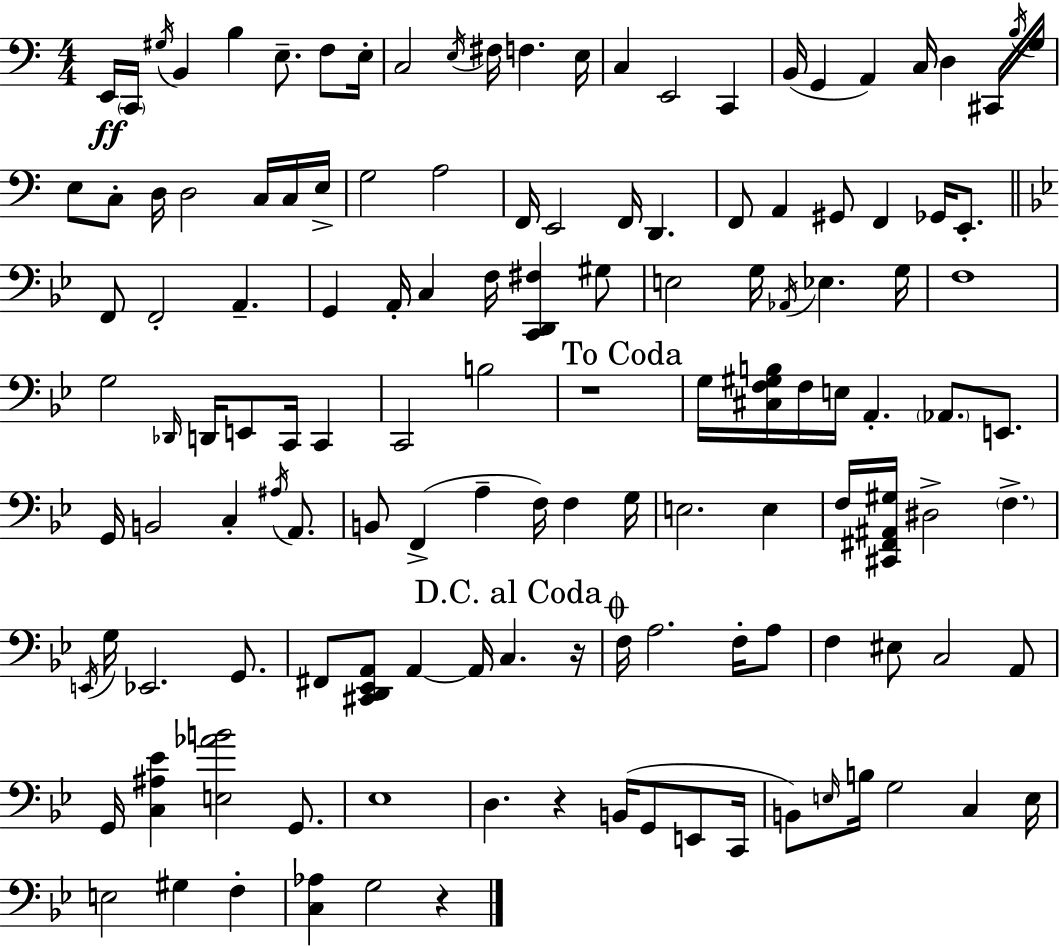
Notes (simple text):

E2/s C2/s {G#3/s} B2/q B3/q E3/e. F3/e E3/s C3/h {E3/s} F#3/s F3/q. E3/s C3/q E2/h C2/q B2/s G2/q A2/q C3/s D3/q C#2/s {B3/s} G3/s E3/e C3/e D3/s D3/h C3/s C3/s E3/s G3/h A3/h F2/s E2/h F2/s D2/q. F2/e A2/q G#2/e F2/q Gb2/s E2/e. F2/e F2/h A2/q. G2/q A2/s C3/q F3/s [C2,D2,F#3]/q G#3/e E3/h G3/s {Ab2/s} Eb3/q. G3/s F3/w G3/h {Db2/s} D2/s E2/e C2/s C2/q C2/h B3/h R/w G3/s [C#3,F3,G#3,B3]/s F3/s E3/s A2/q. Ab2/e. E2/e. G2/s B2/h C3/q {A#3/s} A2/e. B2/e F2/q A3/q F3/s F3/q G3/s E3/h. E3/q F3/s [C#2,F#2,A#2,G#3]/s D#3/h F3/q. {E2/s} G3/s Eb2/h. G2/e. F#2/e [C#2,D2,Eb2,A2]/e A2/q A2/s C3/q. R/s F3/s A3/h. F3/s A3/e F3/q E#3/e C3/h A2/e G2/s [C3,A#3,Eb4]/q [E3,Ab4,B4]/h G2/e. Eb3/w D3/q. R/q B2/s G2/e E2/e C2/s B2/e {E3/s} B3/s G3/h C3/q E3/s E3/h G#3/q F3/q [C3,Ab3]/q G3/h R/q